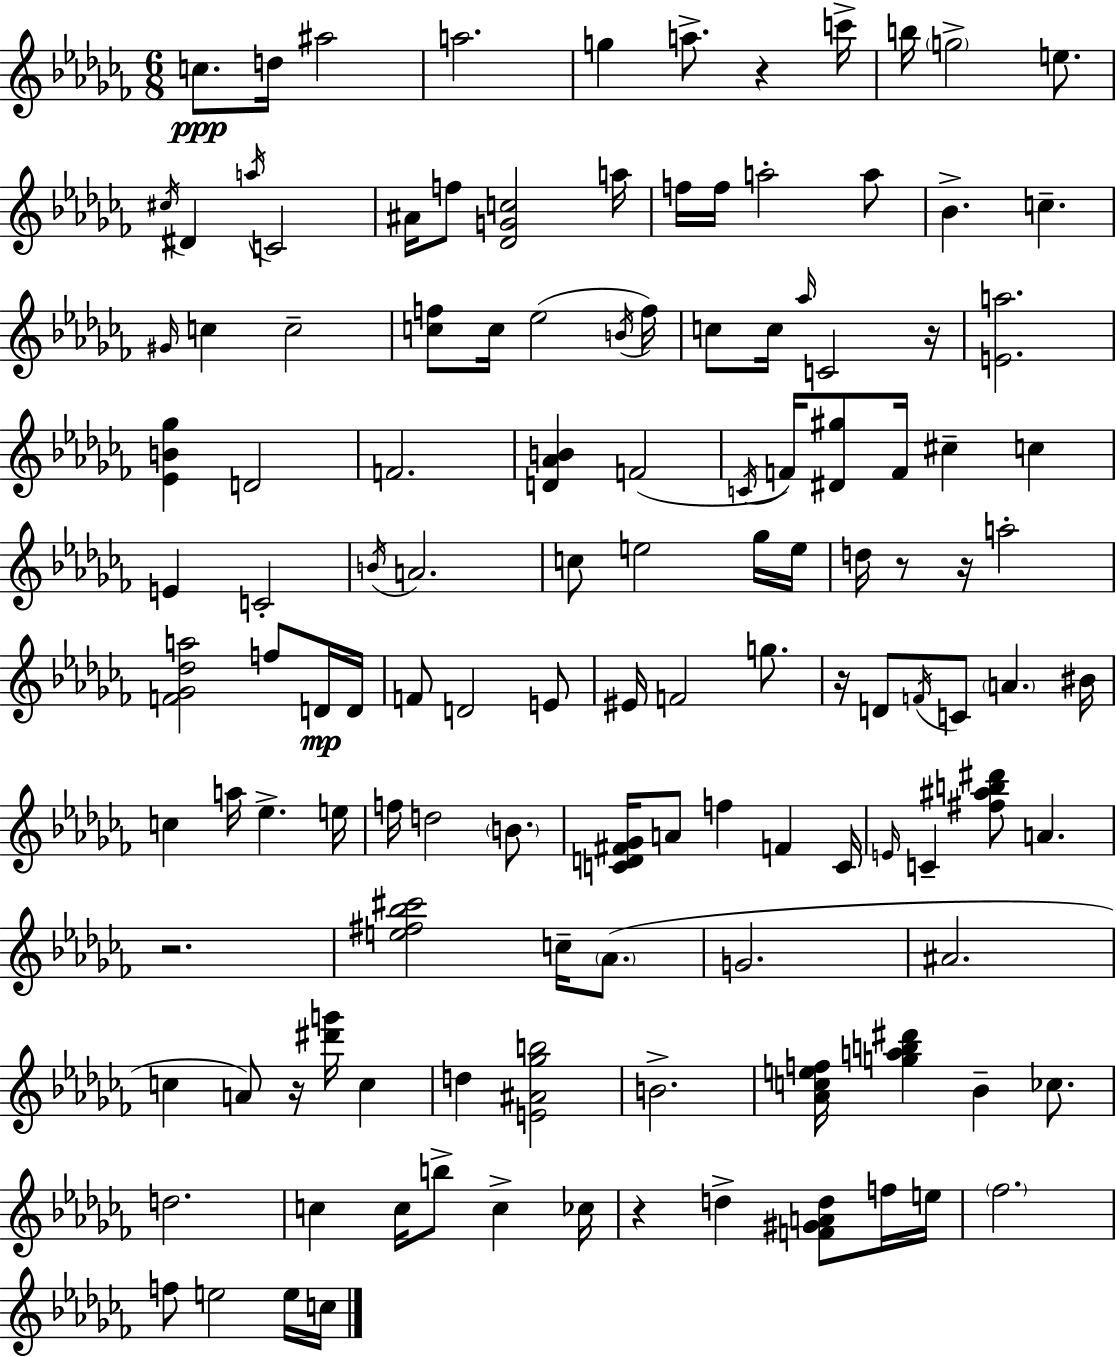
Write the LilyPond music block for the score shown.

{
  \clef treble
  \numericTimeSignature
  \time 6/8
  \key aes \minor
  c''8.\ppp d''16 ais''2 | a''2. | g''4 a''8.-> r4 c'''16-> | b''16 \parenthesize g''2-> e''8. | \break \acciaccatura { cis''16 } dis'4 \acciaccatura { a''16 } c'2 | ais'16 f''8 <des' g' c''>2 a''16 | f''16 f''16 a''2-. a''8 | bes'4.-> c''4.-- | \break \grace { gis'16 } c''4 c''2-- | <c'' f''>8 c''16 ees''2( \acciaccatura { b'16 } f''16) | c''8 c''16 \grace { aes''16 } c'2 r16 | <e' a''>2. | \break <ees' b' ges''>4 d'2 | f'2. | <d' aes' b'>4 f'2( | \acciaccatura { c'16 } f'16) <dis' gis''>8 f'16 cis''4-- c''4 | \break e'4 c'2-. | \acciaccatura { b'16 } a'2. | c''8 e''2 ges''16 e''16 | d''16 r8 r16 a''2-. | \break <f' ges' des'' a''>2 f''8 d'16\mp d'16 | f'8 d'2 e'8 | eis'16 f'2 g''8. | r16 d'8 \acciaccatura { f'16 } c'8 \parenthesize a'4. bis'16 | \break c''4 a''16 ees''4.-> e''16 | f''16 d''2 \parenthesize b'8. | <c' d' fis' ges'>16 a'8 f''4 f'4 c'16 | \grace { e'16 } c'4-- <fis'' ais'' b'' dis'''>8 a'4. | \break r2. | <e'' fis'' bes'' cis'''>2 c''16-- \parenthesize aes'8.( | g'2. | ais'2. | \break c''4 a'8) r16 <dis''' g'''>16 c''4 | d''4 <e' ais' ges'' b''>2 | b'2.-> | <aes' c'' e'' f''>16 <g'' a'' b'' dis'''>4 bes'4-- ces''8. | \break d''2. | c''4 c''16 b''8-> c''4-> ces''16 | r4 d''4-> <f' gis' a' d''>8 f''16 e''16 | \parenthesize fes''2. | \break f''8 e''2 e''16 c''16 | \bar "|."
}